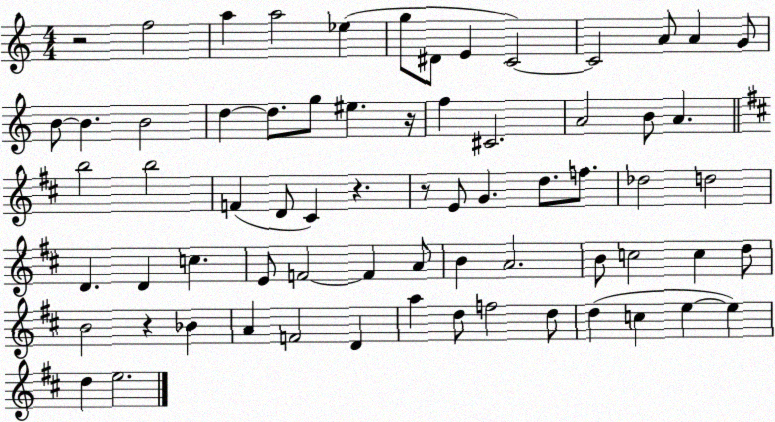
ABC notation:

X:1
T:
M:4/4
L:1/8
K:C
z4 f4 | a2 a4 (_e2 | g ^D E2 C4-) | C4 A A2 G |
B- B3 B4 | d2- d3/2 g ^e3 z/2 | f2 ^C6 | A4 B A3 ||
K:D
b4 b4 | (=F2 D C2) z3 | z E G3 d3/2 =f3/2 | _d4 =d4 |
D3 D2 =c3 | E =F4- =F2 A | B2 A6 | B =c4 =c2 d |
B4 z2 _B2 | A2 =F4 D2 | a2 d =f4 d | (d2 =c2 e2- e2) |
d2 e6 |]